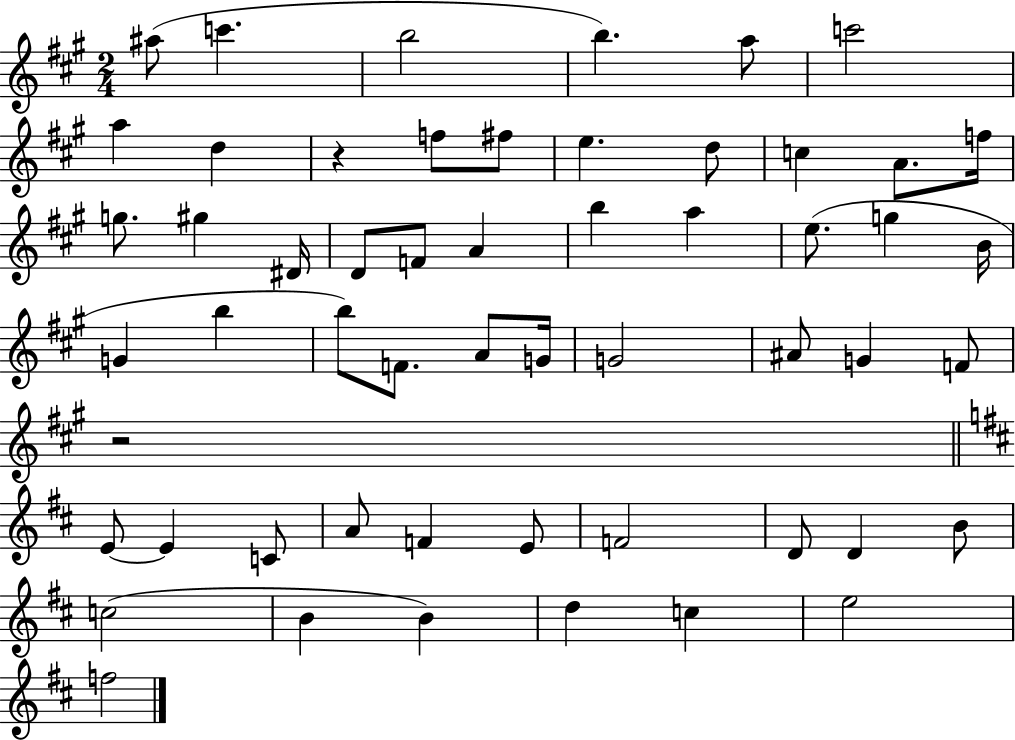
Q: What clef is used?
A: treble